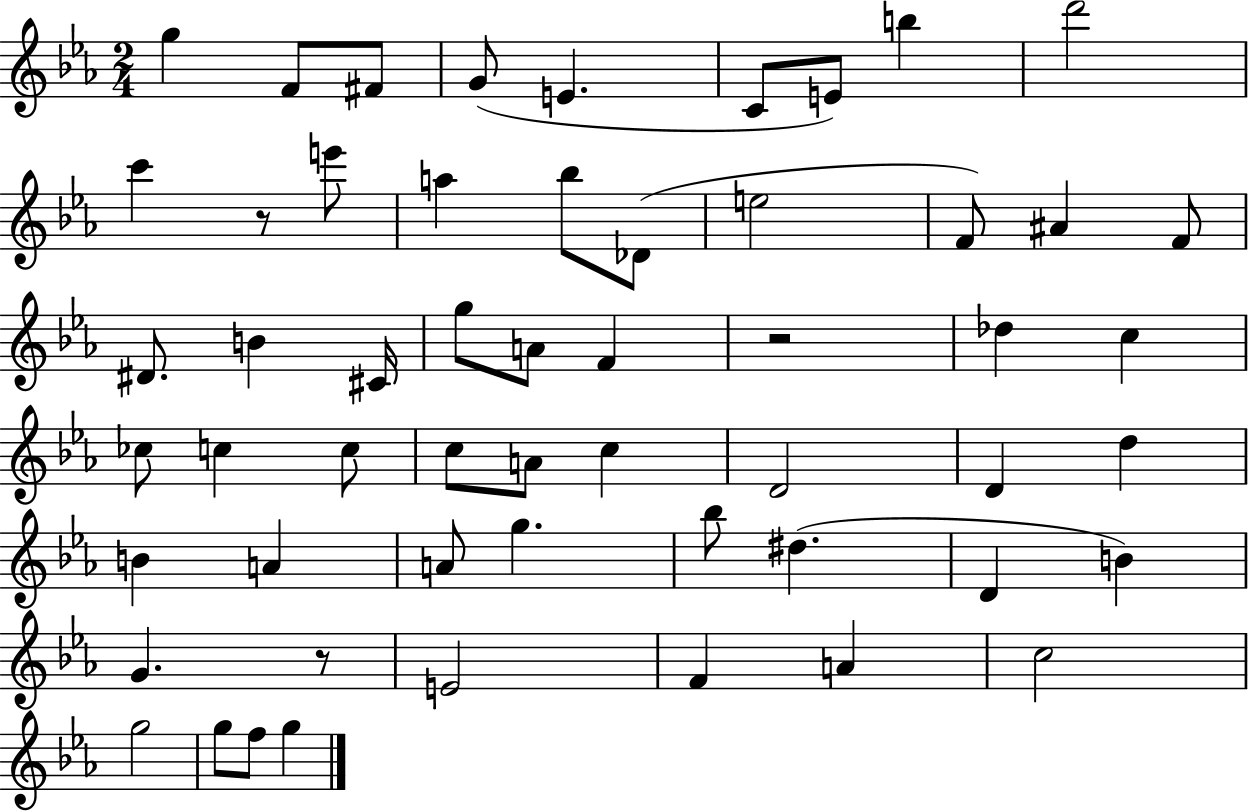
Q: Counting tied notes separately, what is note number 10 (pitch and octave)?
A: C6